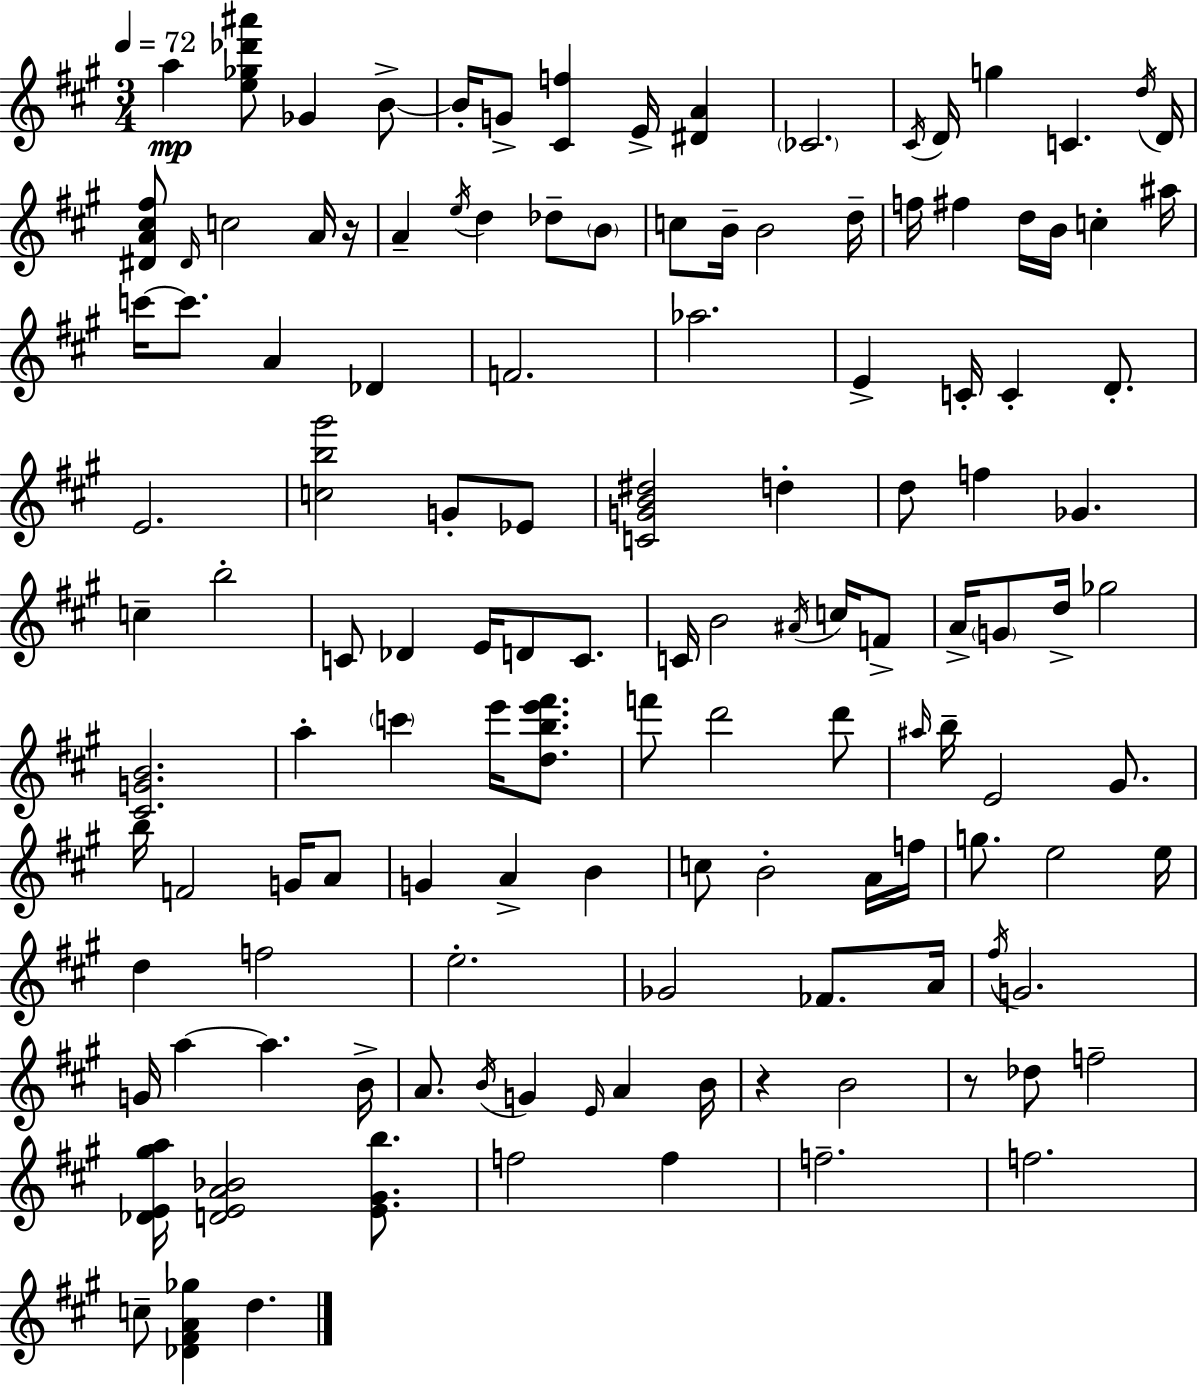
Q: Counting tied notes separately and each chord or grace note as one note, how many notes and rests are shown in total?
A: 130